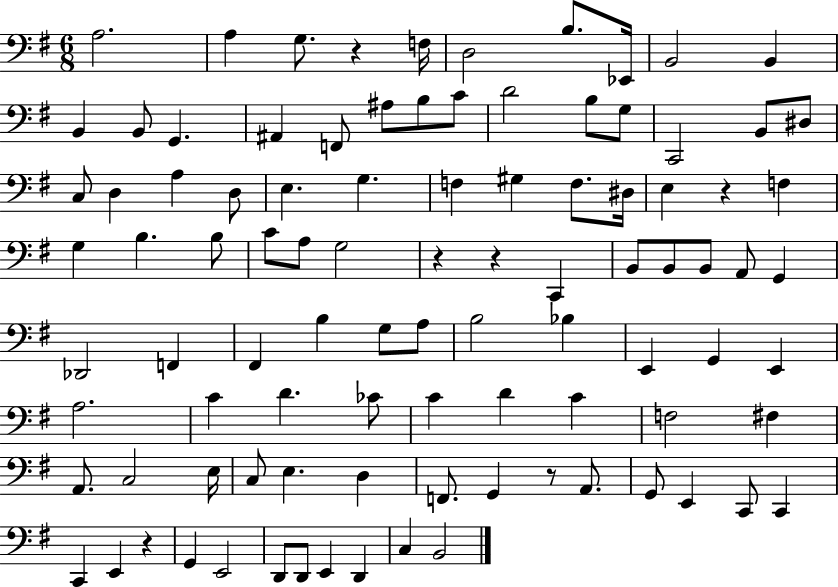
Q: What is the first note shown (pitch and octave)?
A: A3